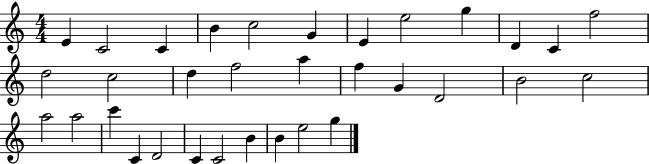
{
  \clef treble
  \numericTimeSignature
  \time 4/4
  \key c \major
  e'4 c'2 c'4 | b'4 c''2 g'4 | e'4 e''2 g''4 | d'4 c'4 f''2 | \break d''2 c''2 | d''4 f''2 a''4 | f''4 g'4 d'2 | b'2 c''2 | \break a''2 a''2 | c'''4 c'4 d'2 | c'4 c'2 b'4 | b'4 e''2 g''4 | \break \bar "|."
}